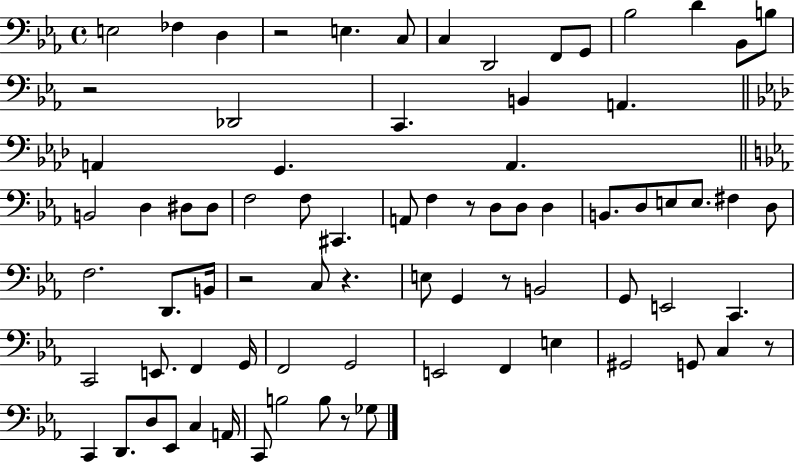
E3/h Fb3/q D3/q R/h E3/q. C3/e C3/q D2/h F2/e G2/e Bb3/h D4/q Bb2/e B3/e R/h Db2/h C2/q. B2/q A2/q. A2/q G2/q. A2/q. B2/h D3/q D#3/e D#3/e F3/h F3/e C#2/q. A2/e F3/q R/e D3/e D3/e D3/q B2/e. D3/e E3/e E3/e. F#3/q D3/e F3/h. D2/e. B2/s R/h C3/e R/q. E3/e G2/q R/e B2/h G2/e E2/h C2/q. C2/h E2/e. F2/q G2/s F2/h G2/h E2/h F2/q E3/q G#2/h G2/e C3/q R/e C2/q D2/e. D3/e Eb2/e C3/q A2/s C2/e B3/h B3/e R/e Gb3/e